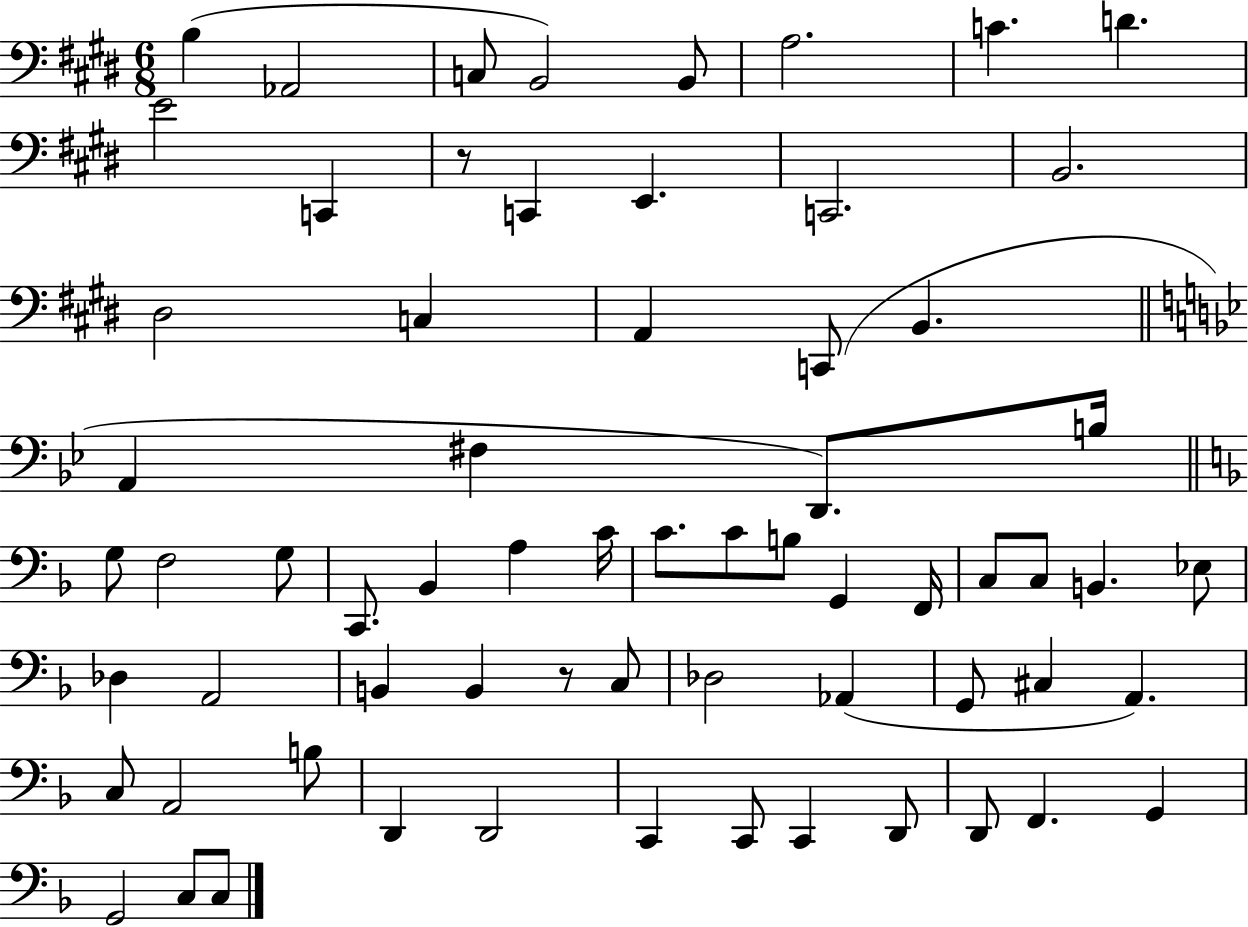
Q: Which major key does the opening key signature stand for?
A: E major